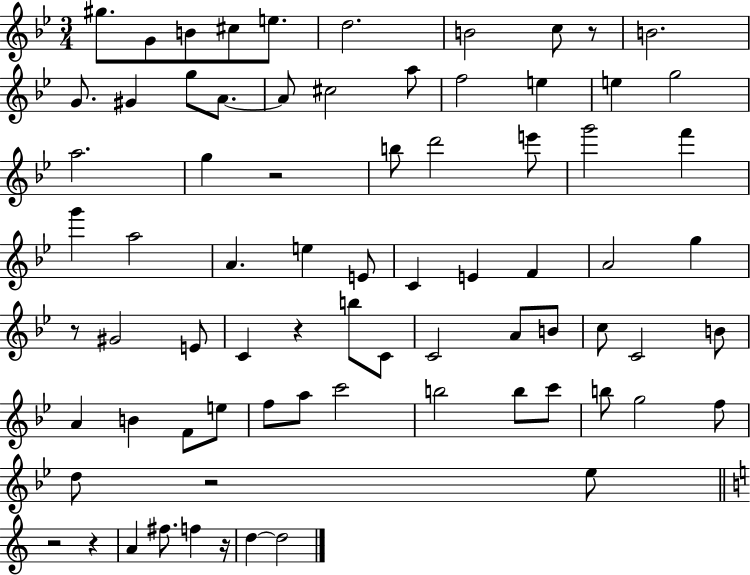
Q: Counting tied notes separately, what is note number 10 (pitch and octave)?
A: G4